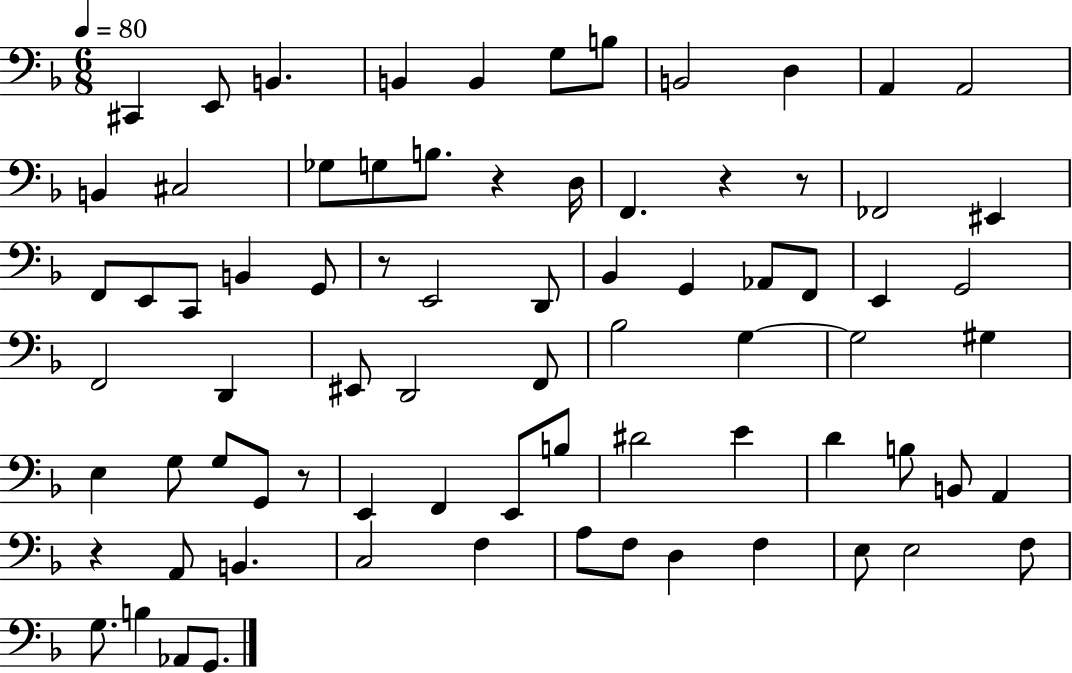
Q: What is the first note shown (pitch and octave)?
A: C#2